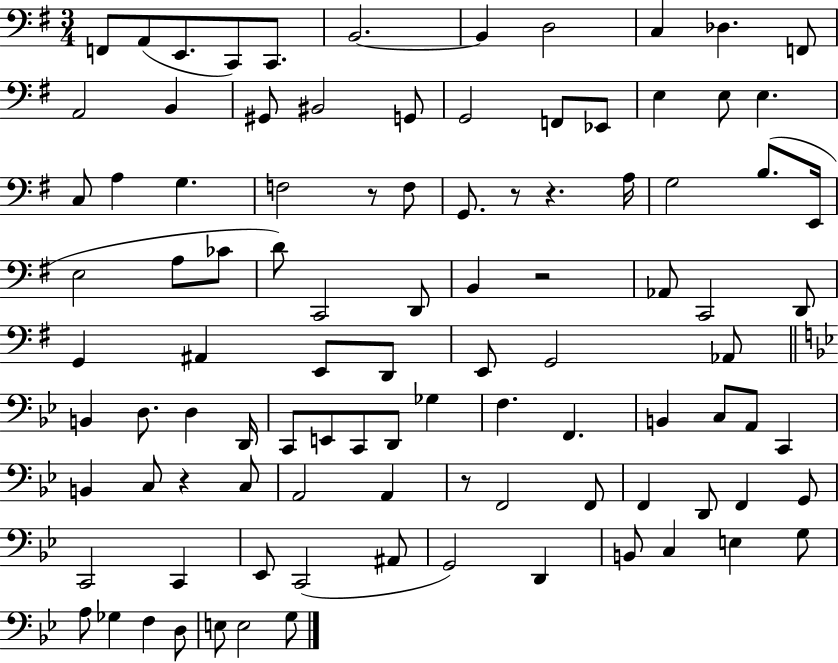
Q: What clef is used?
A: bass